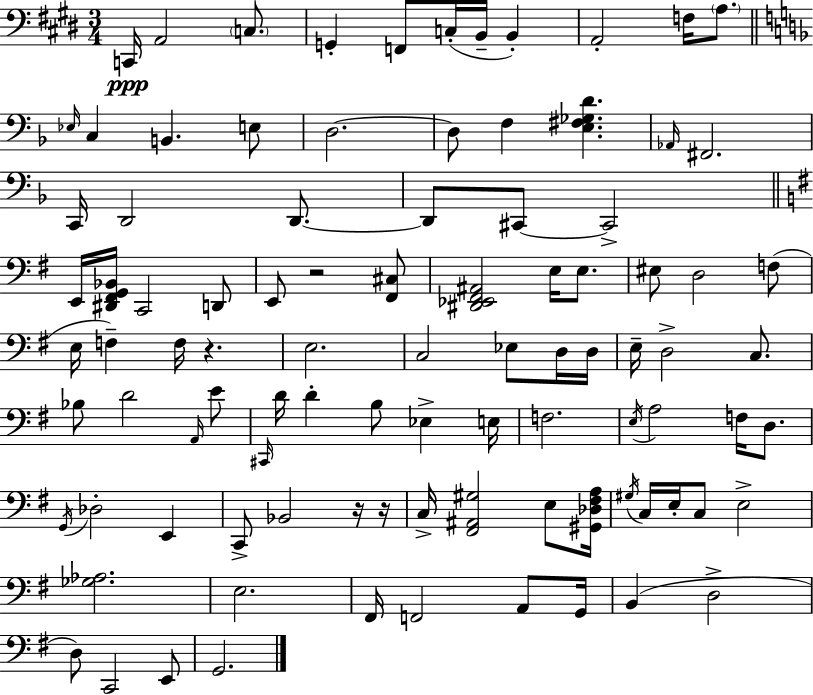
C2/s A2/h C3/e. G2/q F2/e C3/s B2/s B2/q A2/h F3/s A3/e. {Eb3/s} C3/q B2/q. E3/e D3/h. D3/e F3/q [E3,F#3,Gb3,D4]/q. {Ab2/s} F#2/h. C2/s D2/h D2/e. D2/e C#2/e C#2/h E2/s [D#2,F#2,G2,Bb2]/s C2/h D2/e E2/e R/h [F#2,C#3]/e [D#2,Eb2,F#2,A#2]/h E3/s E3/e. E#3/e D3/h F3/e E3/s F3/q F3/s R/q. E3/h. C3/h Eb3/e D3/s D3/s E3/s D3/h C3/e. Bb3/e D4/h {A2/s} E4/e {C#2/s} D4/s D4/q B3/e Eb3/q E3/s F3/h. {E3/s} A3/h F3/s D3/e. {G2/s} Db3/h E2/q C2/e Bb2/h R/s R/s C3/s [F#2,A#2,G#3]/h E3/e [G#2,Db3,F#3,A3]/s {G#3/s} C3/s E3/s C3/e E3/h [Gb3,Ab3]/h. E3/h. F#2/s F2/h A2/e G2/s B2/q D3/h D3/e C2/h E2/e G2/h.